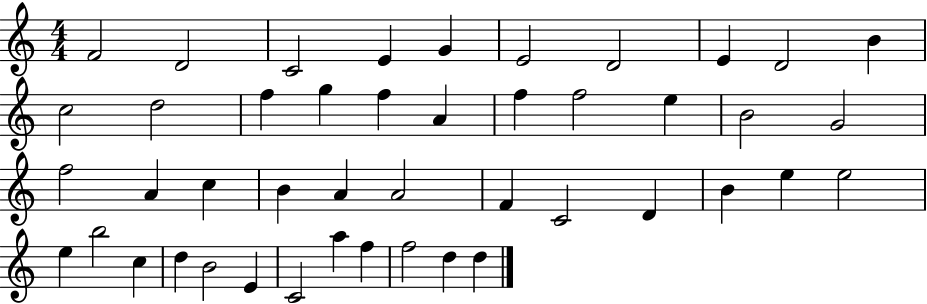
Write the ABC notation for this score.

X:1
T:
M:4/4
L:1/8
K:C
F4 D4 | C4 E2 G2 | E4 D4 | E2 D4 B2 |
c4 d4 | f2 g2 f2 A2 | f2 f4 e2 | B4 G4 |
f4 A2 c2 | B2 A2 A4 | F2 C4 D2 | B2 e2 e4 |
e2 b4 c2 | d2 B4 E2 | C4 a2 f2 | f4 d2 d2 |]